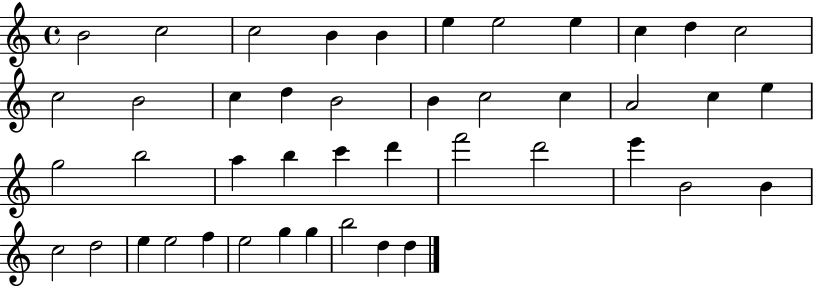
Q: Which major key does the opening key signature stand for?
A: C major